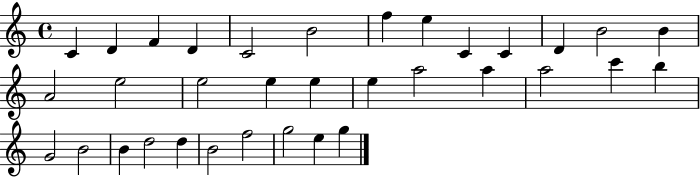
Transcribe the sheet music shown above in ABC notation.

X:1
T:
M:C
L:1/8
K:C
C2 D2 F2 D2 | C4 B4 | f2 e2 C2 C2 | D2 B4 B2 |
A4 e4 | e4 e2 e2 | e2 a4 a2 | a4 c'2 b2 |
G4 B4 | B2 d4 d2 | B4 f4 | g4 e2 g2 |]